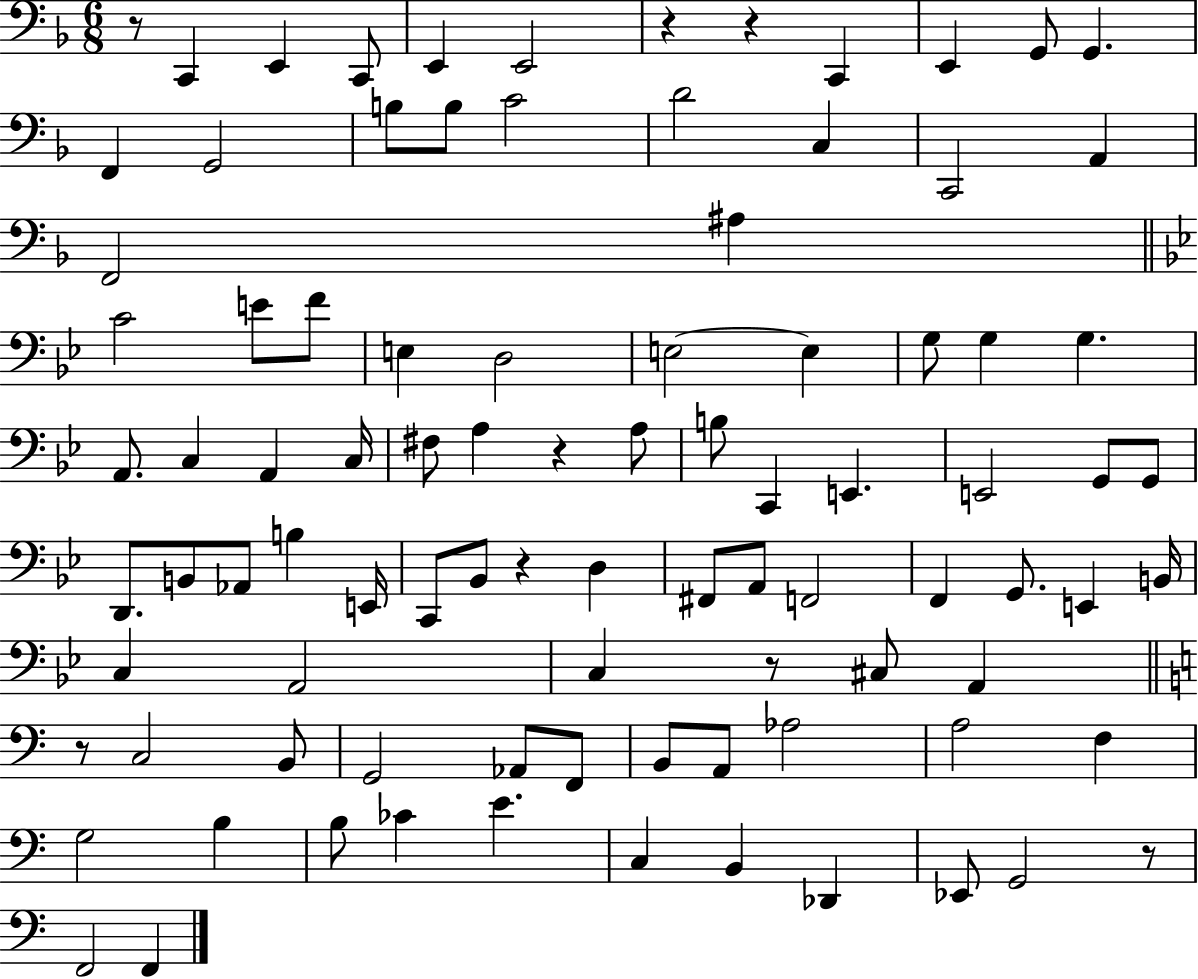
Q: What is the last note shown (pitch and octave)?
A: F2